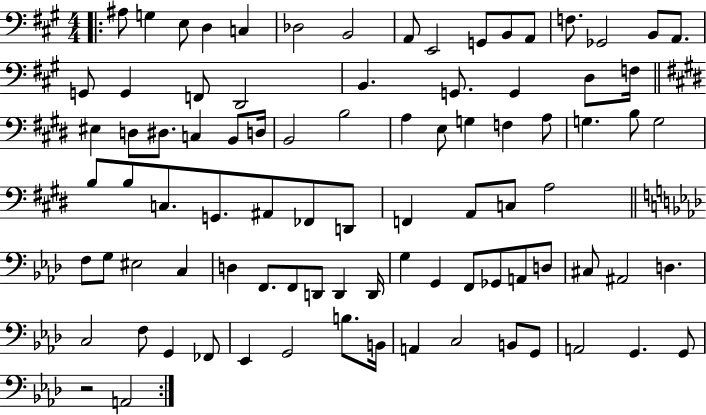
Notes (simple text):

A#3/e G3/q E3/e D3/q C3/q Db3/h B2/h A2/e E2/h G2/e B2/e A2/e F3/e. Gb2/h B2/e A2/e. G2/e G2/q F2/e D2/h B2/q. G2/e. G2/q D3/e F3/s E#3/q D3/e D#3/e. C3/q B2/e D3/s B2/h B3/h A3/q E3/e G3/q F3/q A3/e G3/q. B3/e G3/h B3/e B3/e C3/e. G2/e. A#2/e Fb2/e D2/e F2/q A2/e C3/e A3/h F3/e G3/e E#3/h C3/q D3/q F2/e. F2/e D2/e D2/q D2/s G3/q G2/q F2/e Gb2/e A2/e D3/e C#3/e A#2/h D3/q. C3/h F3/e G2/q Fb2/e Eb2/q G2/h B3/e. B2/s A2/q C3/h B2/e G2/e A2/h G2/q. G2/e R/h A2/h